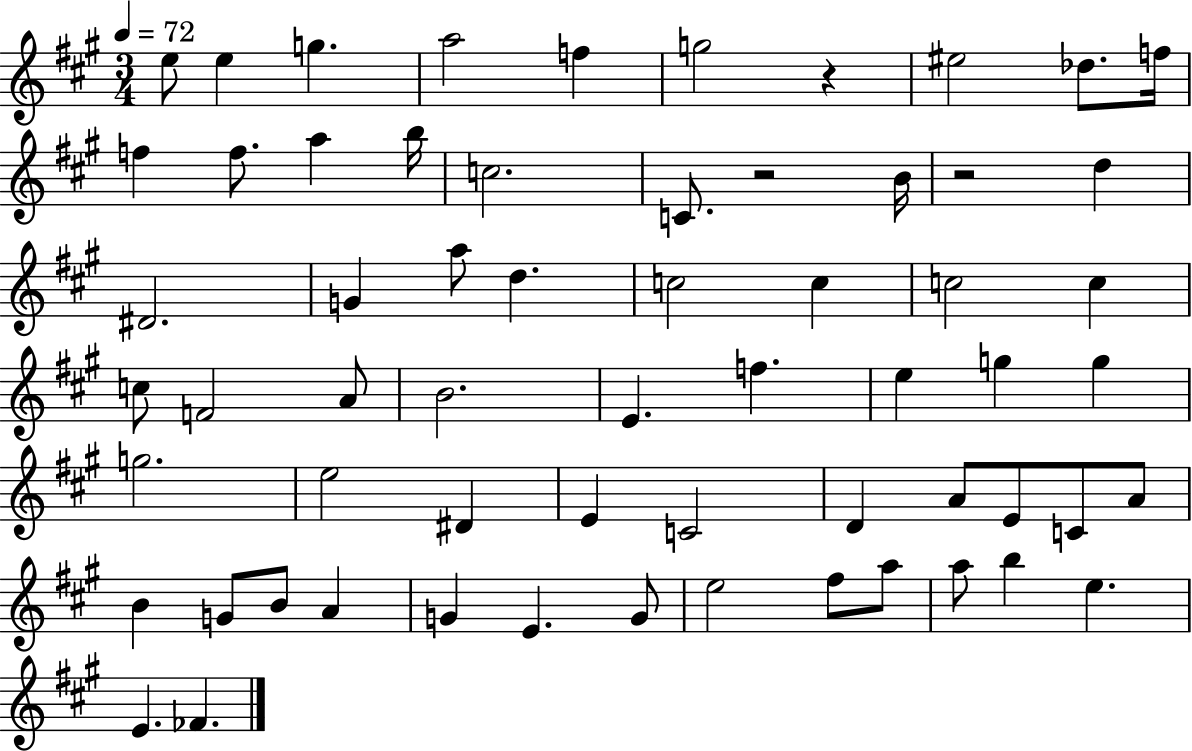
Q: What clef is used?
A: treble